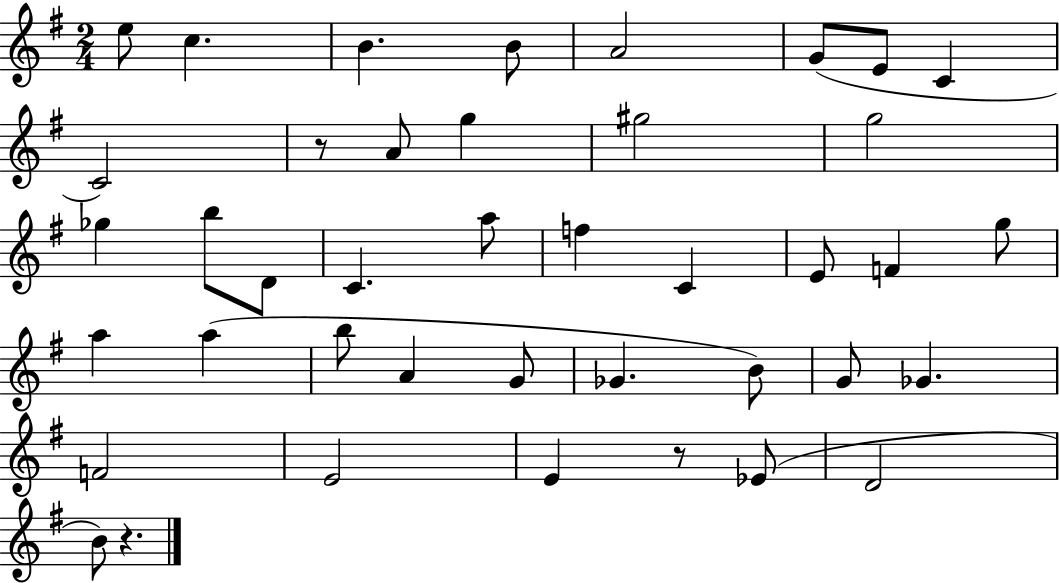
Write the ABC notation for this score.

X:1
T:
M:2/4
L:1/8
K:G
e c3 | B3 B | A4 | (G E C2 |
C4) | z A g2 | ^g4 | g4 |
_g2 b D | C3 a | =f2 C2 | E =F2 g |
a2 (a2 | b A2 G | _G3 B) | G _G3 |
=F4 | E4 | E2 z (_E | D4 |
B) z3 |]